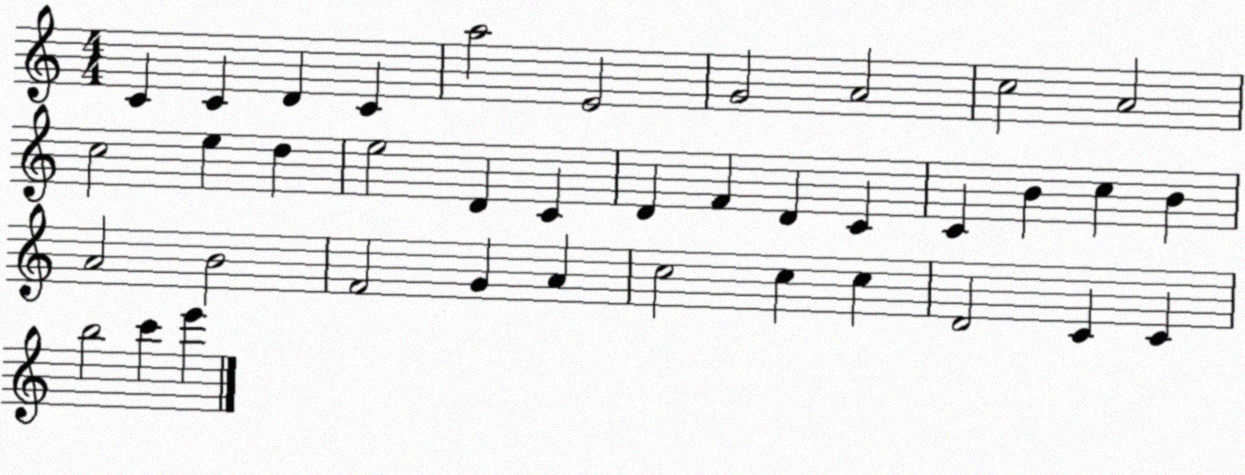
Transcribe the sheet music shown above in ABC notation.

X:1
T:
M:4/4
L:1/8
K:C
C2 C2 D2 C2 | a4 E4 | G4 A4 | c4 A4 |
c4 e2 d2 | e4 D2 C2 | D2 F2 D2 C2 | C2 B2 c2 B2 |
A4 B4 | F4 G2 A2 | c4 c2 c2 | D4 C2 C2 |
b4 c'2 e'2 |]